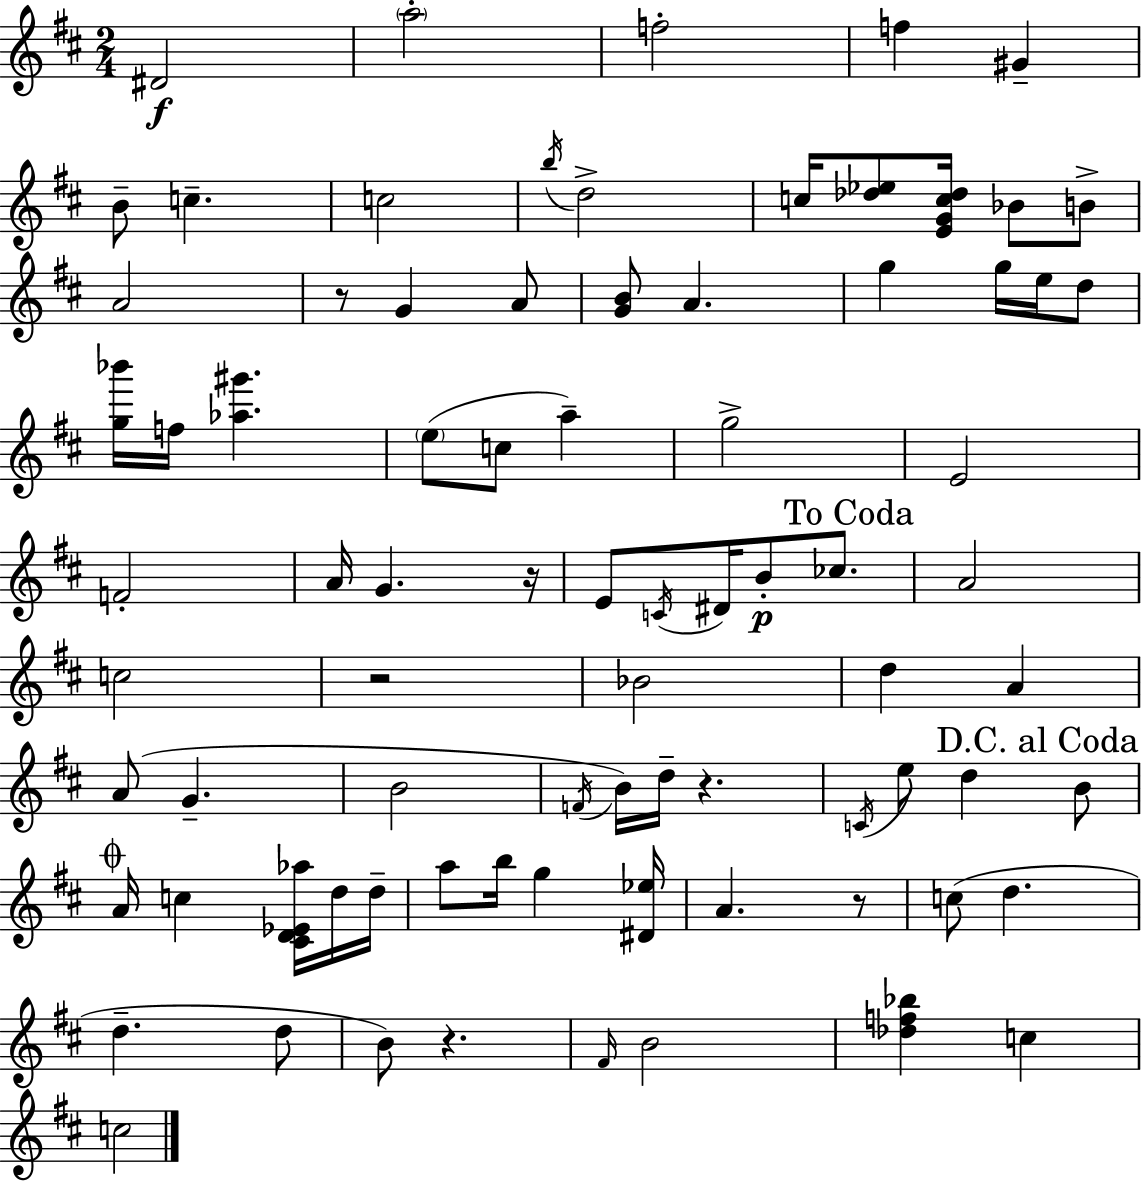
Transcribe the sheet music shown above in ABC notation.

X:1
T:
M:2/4
L:1/8
K:D
!f!^D4 | .a4 | .=f4 | =f2 !tenuto!^G2 |
!tenuto!B !tenuto!=c3 | =c4 | {/b/2} !accent!d4 | =c/2 [_d_e] [=EG=c_d]/2 _B !accent!=B |
A4 | z G2 A | [GB] A3 | g2 g/2 e/2 d |
[g_b']/2 =f/2 [_a^g']3 | (e =c !tenuto!a2) | !accent!g4 | E4 |
.=F4 | A/2 G3 z/2 | E {/=C/2} ^D/2 !p!.B _c3/2 "^To Coda"| A4 |
=c4 | z4 | _B4 | d2 A2 |
(A !tenuto!G3 | B4 | {/=F/2} B/2) !tenuto!d/2 z3 | {/=C/2} e d2 B "^D.C. al Coda"|
!coda!A/2 =c2 [^CD_E_a]/2 d/2 !tenuto!d/2 | a b/2 g2 [^D_e]/2 | A3 z | (=c d3 |
!tenuto!d3 d | B) z3 | {F/2} B4 | [_d=f_b]2 =c2 |
=c4 |]